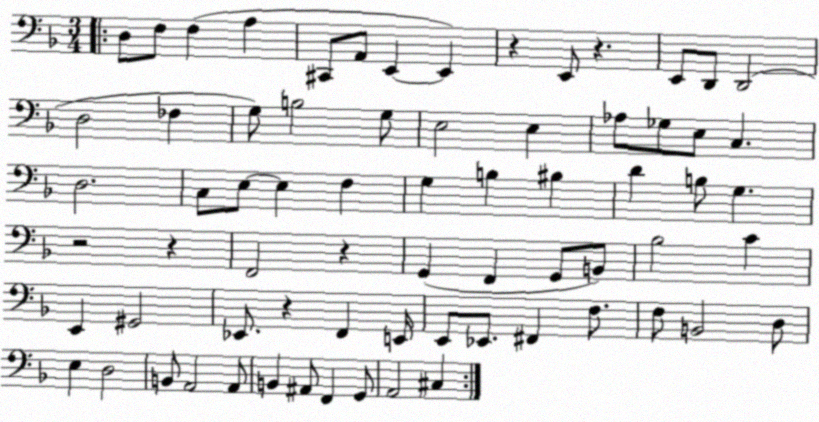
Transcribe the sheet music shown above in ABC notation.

X:1
T:
M:3/4
L:1/8
K:F clef=bass
|: D, F, (F,2 A,2 | ^C,, A,, E,,2- E,,2) | z2 E,, z3 | E,, D,, (D,,4 |
D,4 _F,2 | G,) =B,4 G, | E,4 E,2 | _A, _G, E, C,3 |
D,6 | C, E,- E,2 F,2 | G,2 =B,2 ^B,2 | D2 =B, G,3 |
z4 z2 | F,,4 z2 | (G,,2 F,,2 G,, =B,,) | B,4 C2 |
E,,2 ^G,,4 | _E,,3/2 z2 F,,2 =E,,/2 | E,, _E,,3/2 ^F,,2 =F,3/2 | F, =B,,4 D, |
E,2 D,4 | =B,, A,,4 A,, | =B,,2 ^A,, F,,2 G,, | A,,4 ^C,2 :|